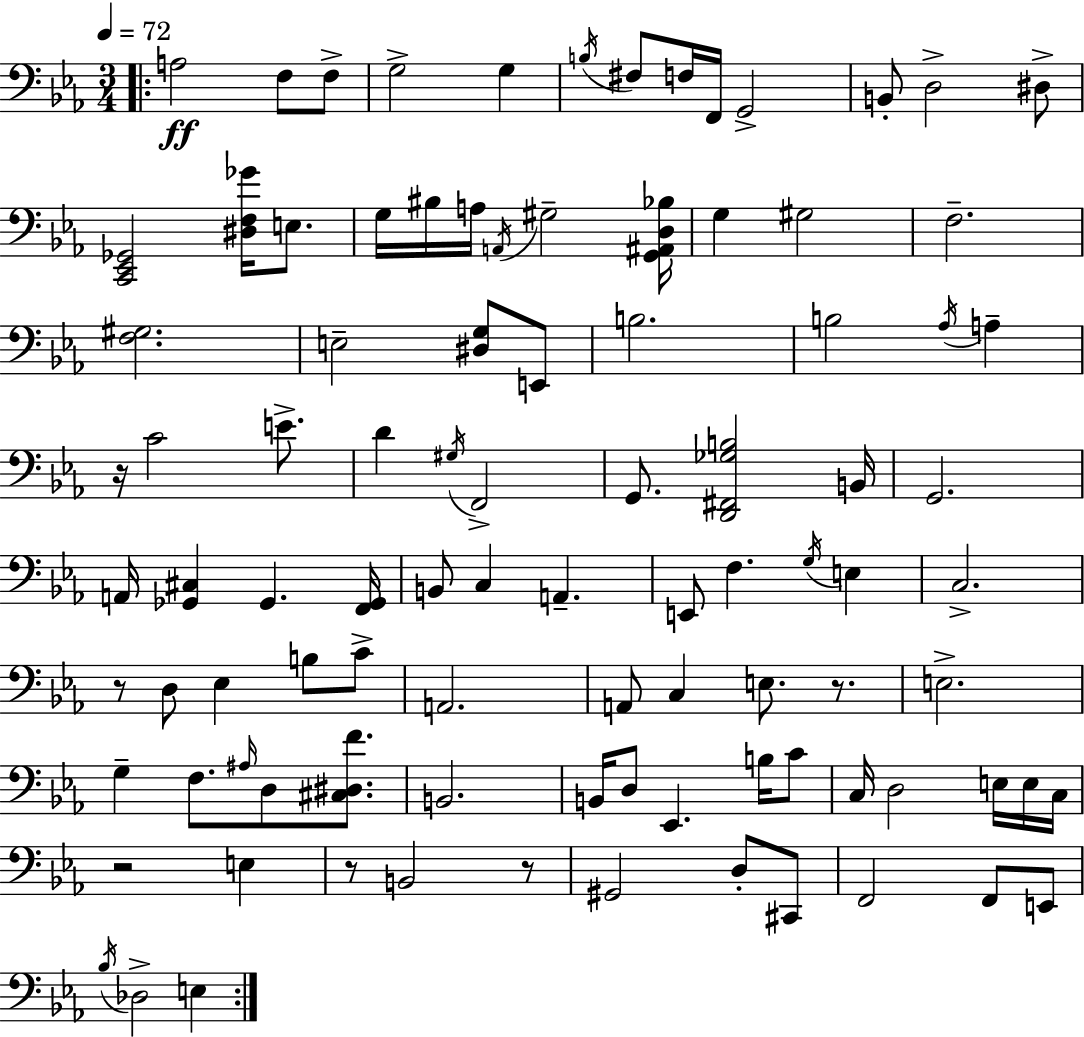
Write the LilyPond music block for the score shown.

{
  \clef bass
  \numericTimeSignature
  \time 3/4
  \key c \minor
  \tempo 4 = 72
  \repeat volta 2 { \bar ".|:" a2\ff f8 f8-> | g2-> g4 | \acciaccatura { b16 } fis8 f16 f,16 g,2-> | b,8-. d2-> dis8-> | \break <c, ees, ges,>2 <dis f ges'>16 e8. | g16 bis16 a16 \acciaccatura { a,16 } gis2-- <g, ais, d bes>16 | g4 gis2 | f2.-- | \break <f gis>2. | e2-- <dis g>8 e,8 | b2. | b2 \acciaccatura { aes16 } a4-- | \break r16 c'2 e'8.-> | d'4 \acciaccatura { gis16 } f,2-> | g,8. <d, fis, ges b>2 b,16 | g,2. | \break a,16 <ges, cis>4 ges,4. <f, ges,>16 | b,8 c4 a,4.-- | e,8 f4. \acciaccatura { g16 } e4 | c2.-> | \break r8 d8 ees4 b8 c'8-> | a,2. | a,8 c4 e8. r8. | e2.-> | \break g4-- f8. \grace { ais16 } d8 <cis dis f'>8. | b,2. | b,16 d8 ees,4. b16 c'8 | c16 d2 e16 e16 c16 | \break r2 e4 | r8 b,2 r8 | gis,2 d8-. cis,8 | f,2 f,8 e,8 | \break \acciaccatura { bes16 } des2-> e4 | }
}